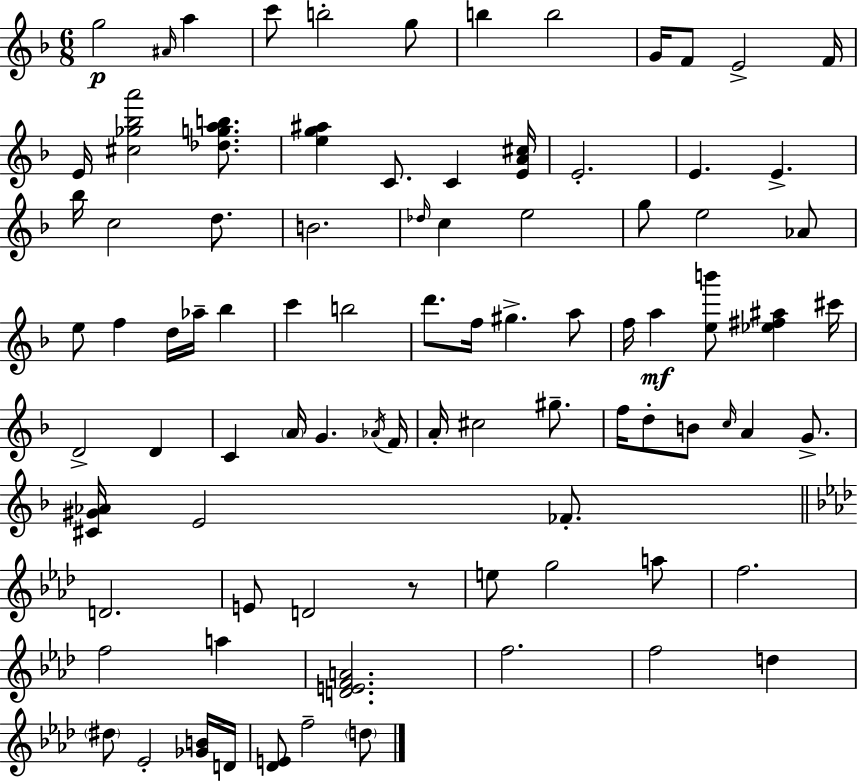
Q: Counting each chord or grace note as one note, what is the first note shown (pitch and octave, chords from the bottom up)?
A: G5